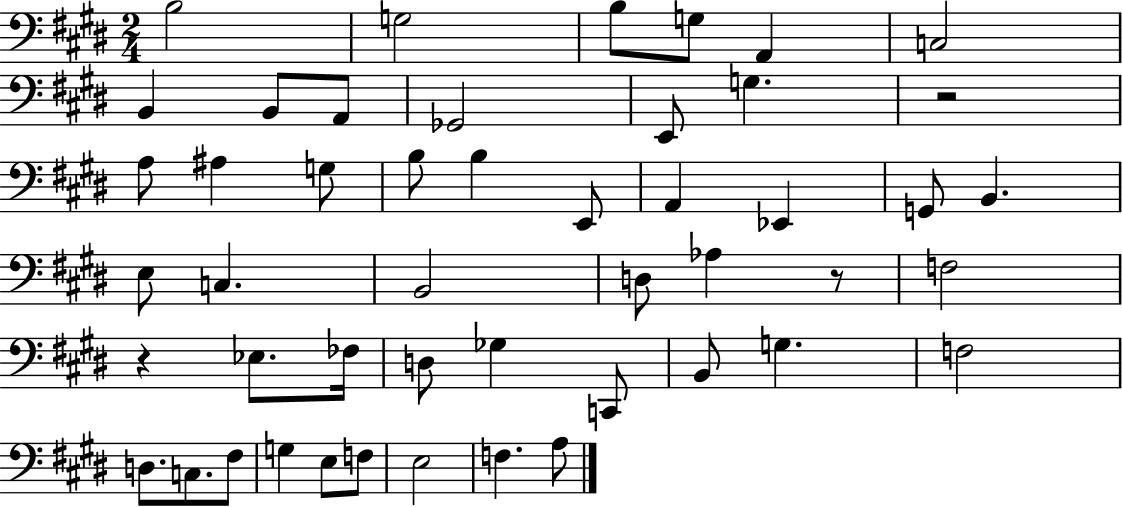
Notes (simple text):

B3/h G3/h B3/e G3/e A2/q C3/h B2/q B2/e A2/e Gb2/h E2/e G3/q. R/h A3/e A#3/q G3/e B3/e B3/q E2/e A2/q Eb2/q G2/e B2/q. E3/e C3/q. B2/h D3/e Ab3/q R/e F3/h R/q Eb3/e. Fb3/s D3/e Gb3/q C2/e B2/e G3/q. F3/h D3/e. C3/e. F#3/e G3/q E3/e F3/e E3/h F3/q. A3/e